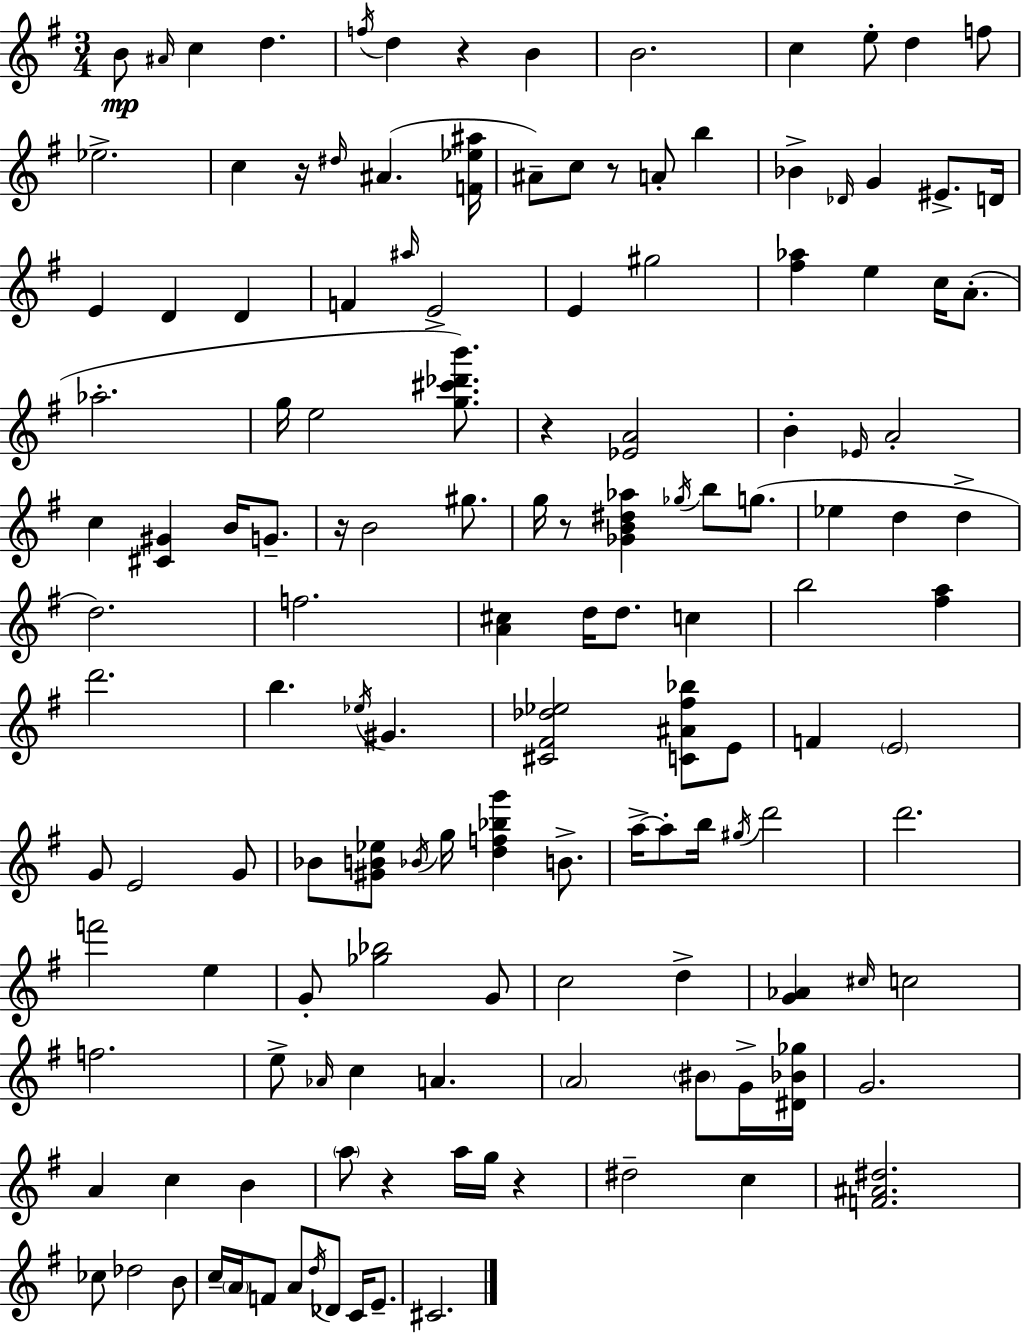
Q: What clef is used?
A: treble